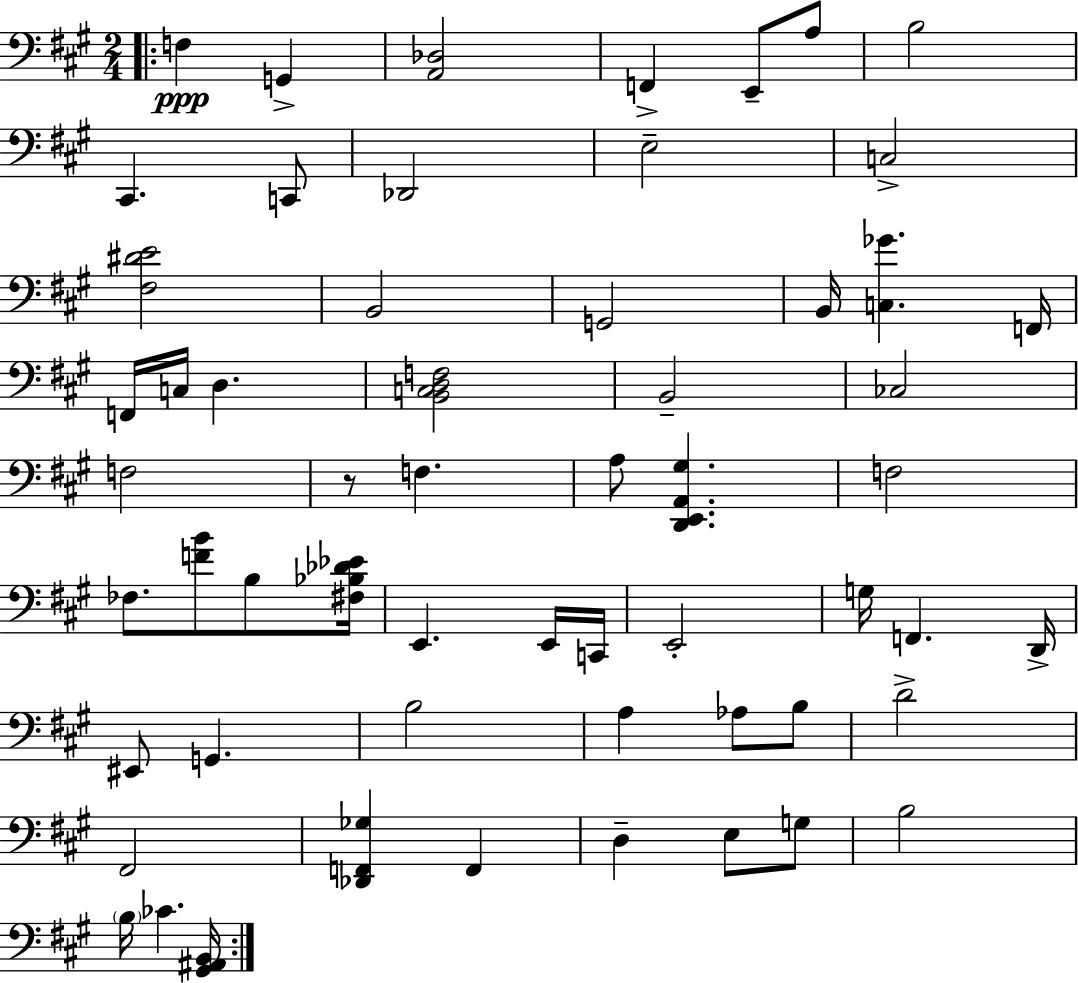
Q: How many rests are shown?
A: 1